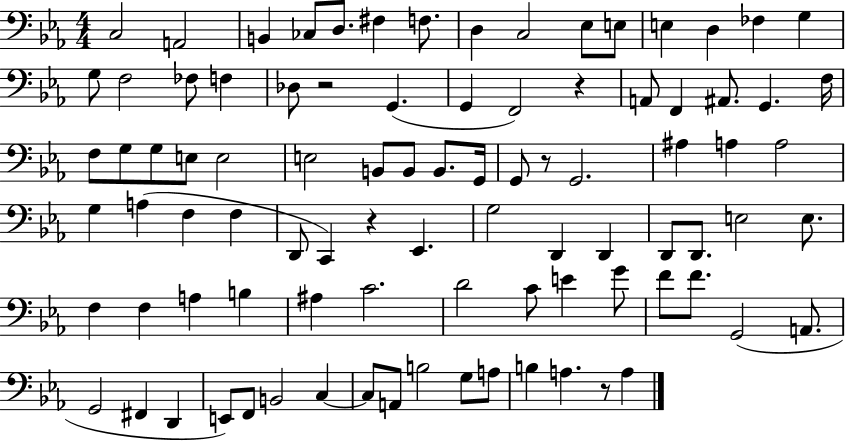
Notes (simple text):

C3/h A2/h B2/q Cb3/e D3/e. F#3/q F3/e. D3/q C3/h Eb3/e E3/e E3/q D3/q Fb3/q G3/q G3/e F3/h Fb3/e F3/q Db3/e R/h G2/q. G2/q F2/h R/q A2/e F2/q A#2/e. G2/q. F3/s F3/e G3/e G3/e E3/e E3/h E3/h B2/e B2/e B2/e. G2/s G2/e R/e G2/h. A#3/q A3/q A3/h G3/q A3/q F3/q F3/q D2/e C2/q R/q Eb2/q. G3/h D2/q D2/q D2/e D2/e. E3/h E3/e. F3/q F3/q A3/q B3/q A#3/q C4/h. D4/h C4/e E4/q G4/e F4/e F4/e. G2/h A2/e. G2/h F#2/q D2/q E2/e F2/e B2/h C3/q C3/e A2/e B3/h G3/e A3/e B3/q A3/q. R/e A3/q